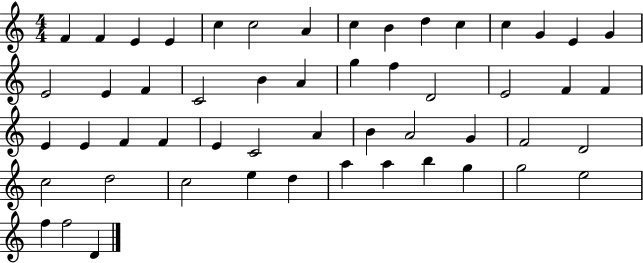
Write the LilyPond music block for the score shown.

{
  \clef treble
  \numericTimeSignature
  \time 4/4
  \key c \major
  f'4 f'4 e'4 e'4 | c''4 c''2 a'4 | c''4 b'4 d''4 c''4 | c''4 g'4 e'4 g'4 | \break e'2 e'4 f'4 | c'2 b'4 a'4 | g''4 f''4 d'2 | e'2 f'4 f'4 | \break e'4 e'4 f'4 f'4 | e'4 c'2 a'4 | b'4 a'2 g'4 | f'2 d'2 | \break c''2 d''2 | c''2 e''4 d''4 | a''4 a''4 b''4 g''4 | g''2 e''2 | \break f''4 f''2 d'4 | \bar "|."
}